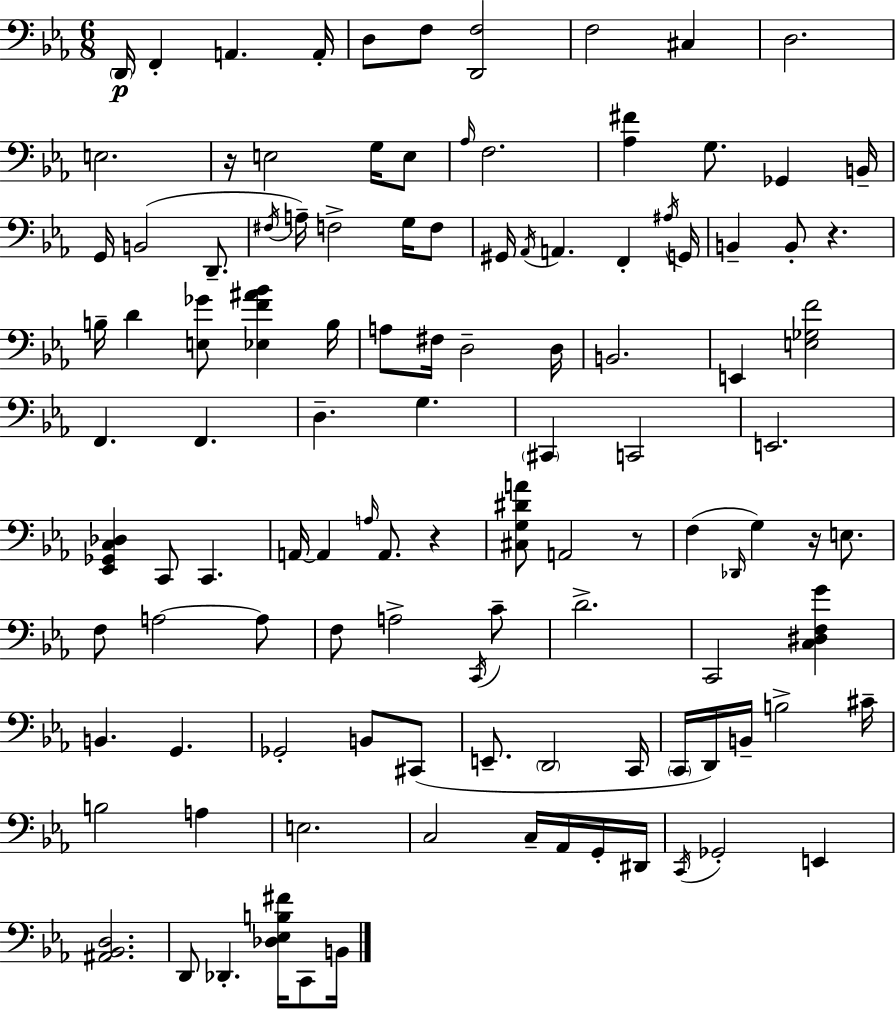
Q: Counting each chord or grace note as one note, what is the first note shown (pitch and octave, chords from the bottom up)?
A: D2